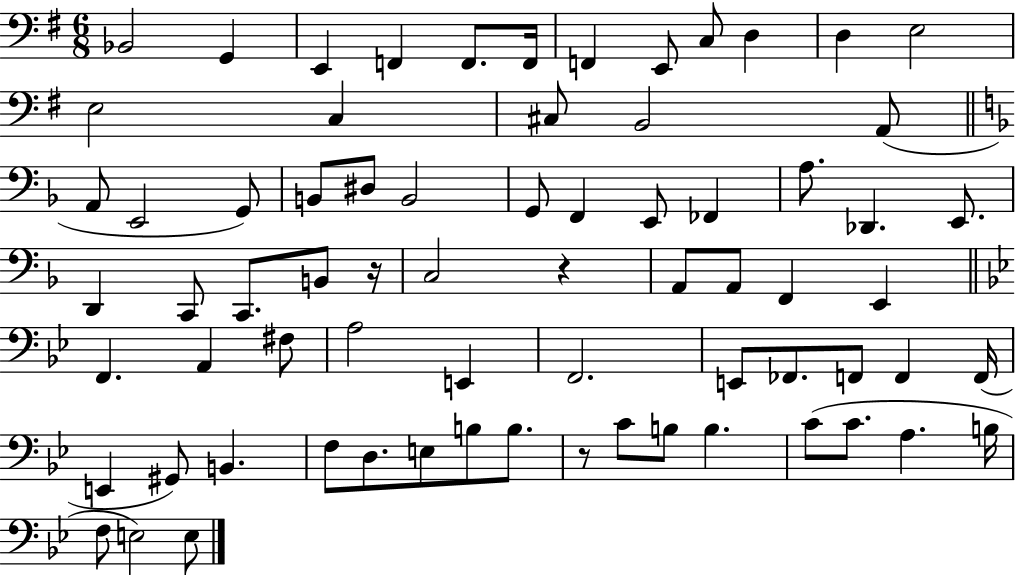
Bb2/h G2/q E2/q F2/q F2/e. F2/s F2/q E2/e C3/e D3/q D3/q E3/h E3/h C3/q C#3/e B2/h A2/e A2/e E2/h G2/e B2/e D#3/e B2/h G2/e F2/q E2/e Fb2/q A3/e. Db2/q. E2/e. D2/q C2/e C2/e. B2/e R/s C3/h R/q A2/e A2/e F2/q E2/q F2/q. A2/q F#3/e A3/h E2/q F2/h. E2/e Fb2/e. F2/e F2/q F2/s E2/q G#2/e B2/q. F3/e D3/e. E3/e B3/e B3/e. R/e C4/e B3/e B3/q. C4/e C4/e. A3/q. B3/s F3/e E3/h E3/e